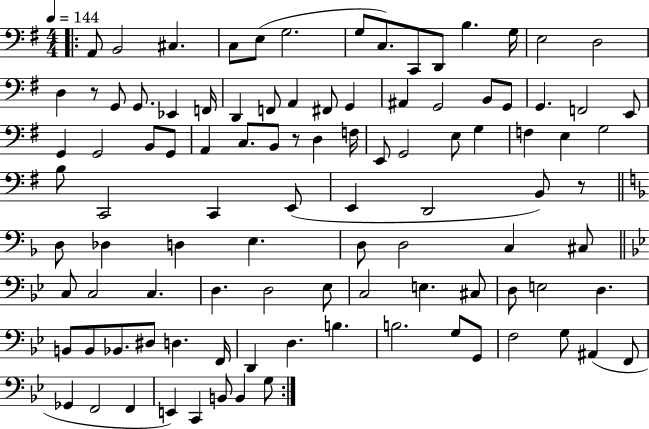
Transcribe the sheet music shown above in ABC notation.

X:1
T:
M:4/4
L:1/8
Q:1/4=144
K:G clef=bass
|: A,, B,,4 ^C,3 | C, (E, G,6 | G, C,3/2) C,, D,, B,3 G,/2 | E,4 D,4 |
D,2 z G,, G,,3/2 _E,,2 =F,,/2 | D,,2 =F,, A,,2 ^F,, G,,2 | ^A,,2 G,,4 B,, G,, | G,,3 =F,,4 E,, |
G,,2 G,,4 B,, G,, | A,,2 C,3/2 B,, z D,2 =F,/2 | E,, G,,4 E, G,2 | =F,2 E,2 G,4 |
B, C,,4 C,,2 (E,, | E,,2 D,,4 B,,) z ||
K:F clef=bass
D, _D,2 =D,2 E,3 | D, D,4 C,2 ^C, ||
K:Bb clef=bass
C, C,4 C,3 | D,3 D,4 E, | C,4 =E,3 ^C, | D, =E,4 D,3 |
=B,, =B,, _B,,3/2 ^D, =D,3 F,,/2 | D,,2 D,3 =B,3 | =B,6 G, G,, | F,4 G, (^A,,2 F,, |
_G,,2 F,,4 F,,2 | =E,,2) C,,2 =B,, =B,,2 G, :|